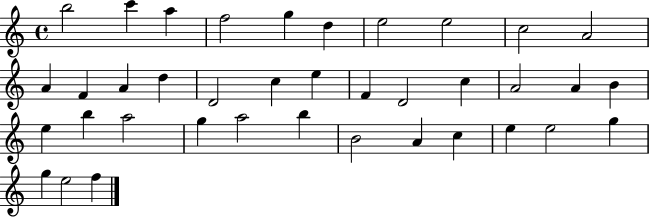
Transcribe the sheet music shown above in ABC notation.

X:1
T:
M:C
L:1/8
K:C
b4 c'2 a2 | f4 g2 d2 | e4 e4 | c4 A4 |
A2 F2 A2 d2 | D4 c2 e2 | F2 D4 c2 | A4 A2 B2 |
e2 b2 a4 | g2 a4 b2 | B4 A2 c2 | e2 e4 g2 |
g2 e4 f2 |]